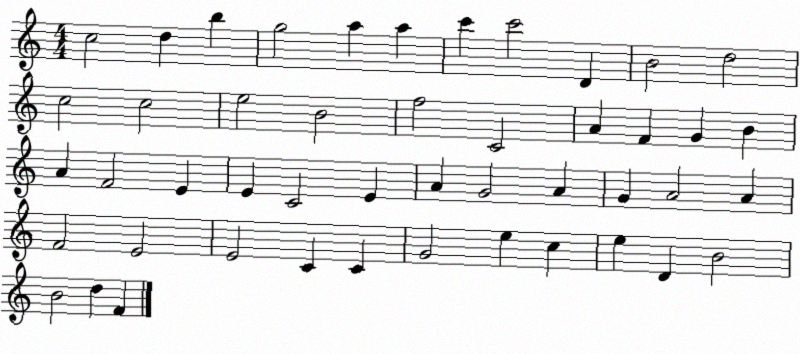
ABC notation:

X:1
T:
M:4/4
L:1/8
K:C
c4 d2 b2 | g4 a2 a2 | c'2 c'4 D2 | B4 d4 |
c4 c4 | e4 B4 | f4 C4 | A2 F2 G2 B2 |
A2 F4 E2 | E2 C4 E2 | A2 G4 A2 | G2 A4 A2 |
F4 E4 | E4 C2 C2 | G4 e2 c2 | e2 D2 B4 |
B4 d2 F2 |]